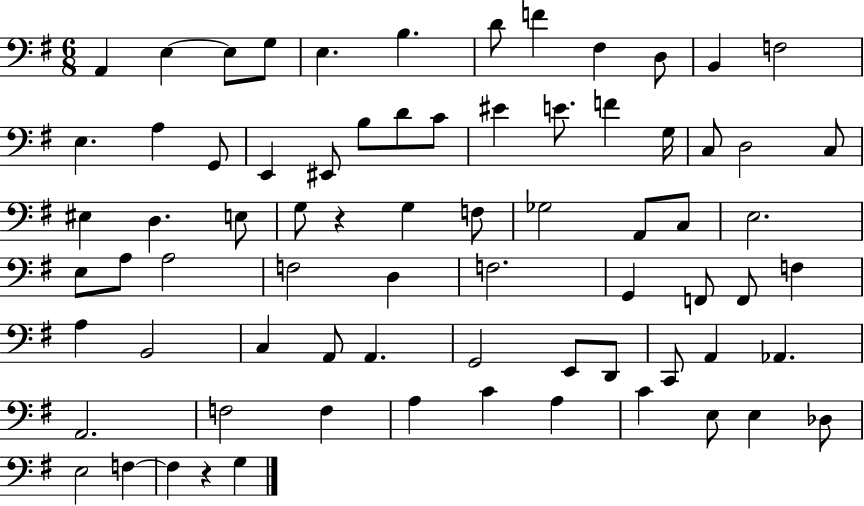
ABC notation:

X:1
T:
M:6/8
L:1/8
K:G clef=bass
A,,2 E,2- E, G, | E,3 B,3 | D =F2 ^F,2 D, | B,,2 =F,4 |
E,3 A,2 G,, | E,,2 ^E,, B, D C | ^E2 =E3/2 =F2 G,/2 | C, D,4 C, |
^E,2 D,3 =E, | G, z2 G,2 =F, | _G,4 A,, C, | E,6 |
E, A, A,4 | =F,4 D,2 | =F,6 | G,,2 =F,, =F,, =F,2 |
A,2 B,,4 | C,2 A,, A,,3 | G,,4 E,, D,, | C,, A,,2 _A,,3 |
A,,6 | =F,4 =F,2 | A,2 C2 A,2 | C2 E, E,2 _D, |
E,4 =F,2- | =F,2 z2 G,2 |]